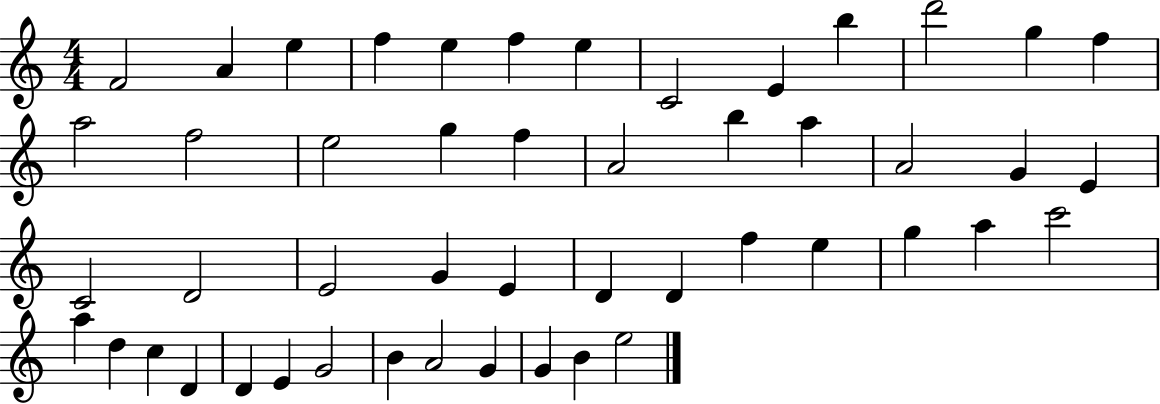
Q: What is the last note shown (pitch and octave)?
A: E5